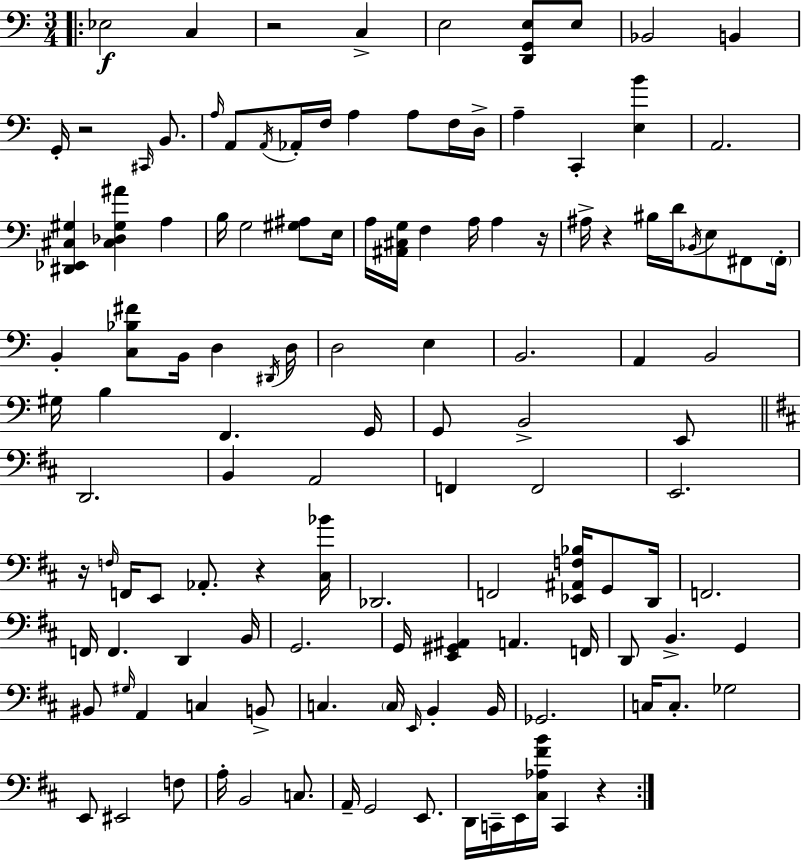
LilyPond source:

{
  \clef bass
  \numericTimeSignature
  \time 3/4
  \key c \major
  \repeat volta 2 { \bar ".|:" ees2\f c4 | r2 c4-> | e2 <d, g, e>8 e8 | bes,2 b,4 | \break g,16-. r2 \grace { cis,16 } b,8. | \grace { a16 } a,8 \acciaccatura { a,16 } aes,16-. f16 a4 a8 f16 d16-> | a4-- c,4-. <e b'>4 | a,2. | \break <dis, ees, cis gis>4 <cis des gis ais'>4 a4 | b16 g2 <gis ais>8 e16 | a16 <ais, cis g>16 f4 a16 a4 r16 | ais16-> r4 bis16 d'16 \acciaccatura { bes,16 } e8 fis,8 \parenthesize fis,16-. | \break b,4-. <c bes fis'>8 b,16 d4 \acciaccatura { dis,16 } d16 | d2 e4 | b,2. | a,4 b,2 | \break gis16 b4 f,4. g,16 | g,8 b,2-> e,8 | \bar "||" \break \key d \major d,2. | b,4 a,2 | f,4 f,2 | e,2. | \break r16 \grace { f16 } f,16 e,8 aes,8.-. r4 <cis bes'>16 | des,2. | f,2 <ees, ais, f bes>16 g,8 d,16 | f,2. | \break f,16 f,4. d,4 b,16 | g,2. | g,16 <e, gis, ais,>4 a,4. f,16 | d,8 b,4.-> g,4 | \break bis,8 \grace { gis16 } a,4 c4 b,8-> | c4. \parenthesize c16 \grace { e,16 } b,4-. b,16 | ges,2. | c16 c8.-. ges2 | \break e,8 eis,2 f8 | a16-. b,2 c8. | a,16-- g,2 e,8. | d,16 c,16-- e,16 <cis aes fis' b'>16 c,4 r4 | \break }
}